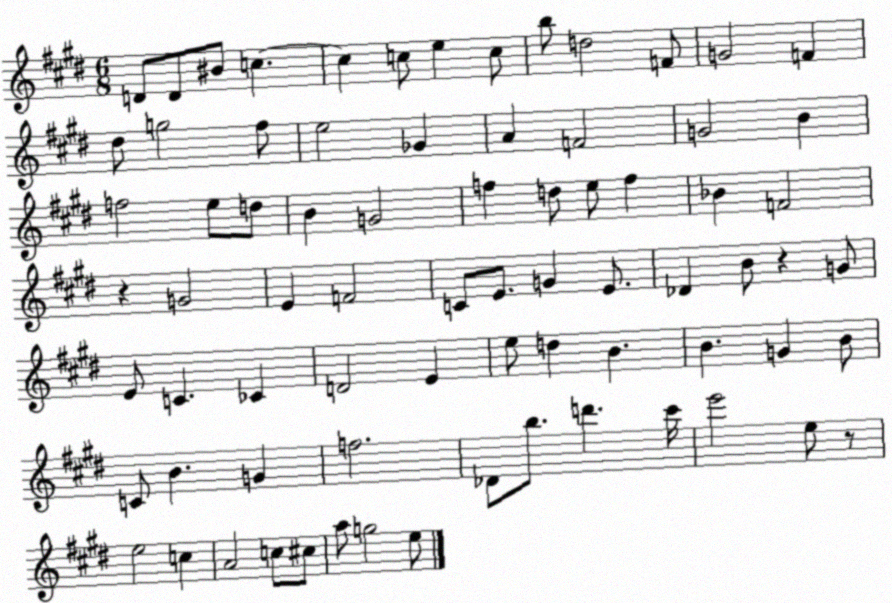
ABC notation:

X:1
T:
M:6/8
L:1/8
K:E
=D =D ^B =c3- | =c2 =c e2 =c | b =d4 =F | =G4 =F2 |
d =g4 f | e4 _G2 | A2 =F4 | =G4 B2 |
=f4 e =d | B2 =G4 | =f2 =d e =f2 | _B2 =F4 |
z2 =G4 | E2 =F4 | =C E3/2 =G2 E3/2 | _D2 B z2 =G |
E =C3 _C2 | =D4 E2 | e =d2 B3 | B3 =G2 B |
=C B3 =G2 | =f6 | _D b3/2 =d'3 c'/2 | e'4 e z |
e4 =c2 | A4 =c ^c | a =g4 e |]